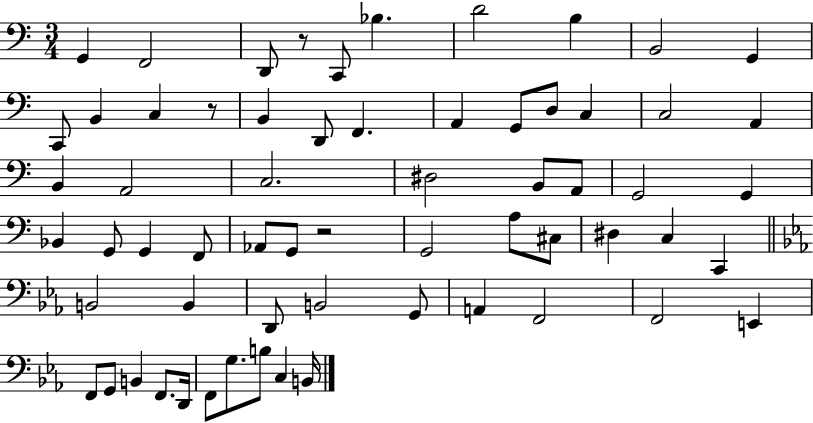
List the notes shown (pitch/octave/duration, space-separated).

G2/q F2/h D2/e R/e C2/e Bb3/q. D4/h B3/q B2/h G2/q C2/e B2/q C3/q R/e B2/q D2/e F2/q. A2/q G2/e D3/e C3/q C3/h A2/q B2/q A2/h C3/h. D#3/h B2/e A2/e G2/h G2/q Bb2/q G2/e G2/q F2/e Ab2/e G2/e R/h G2/h A3/e C#3/e D#3/q C3/q C2/q B2/h B2/q D2/e B2/h G2/e A2/q F2/h F2/h E2/q F2/e G2/e B2/q F2/e. D2/s F2/e G3/e. B3/e C3/q B2/s